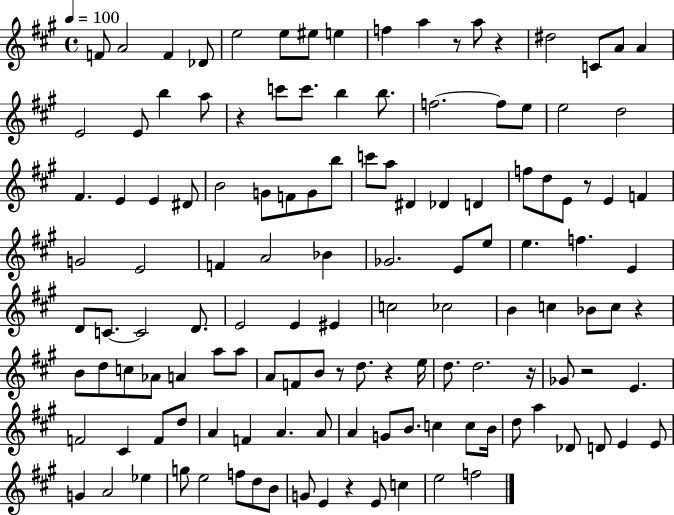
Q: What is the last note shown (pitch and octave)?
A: F5